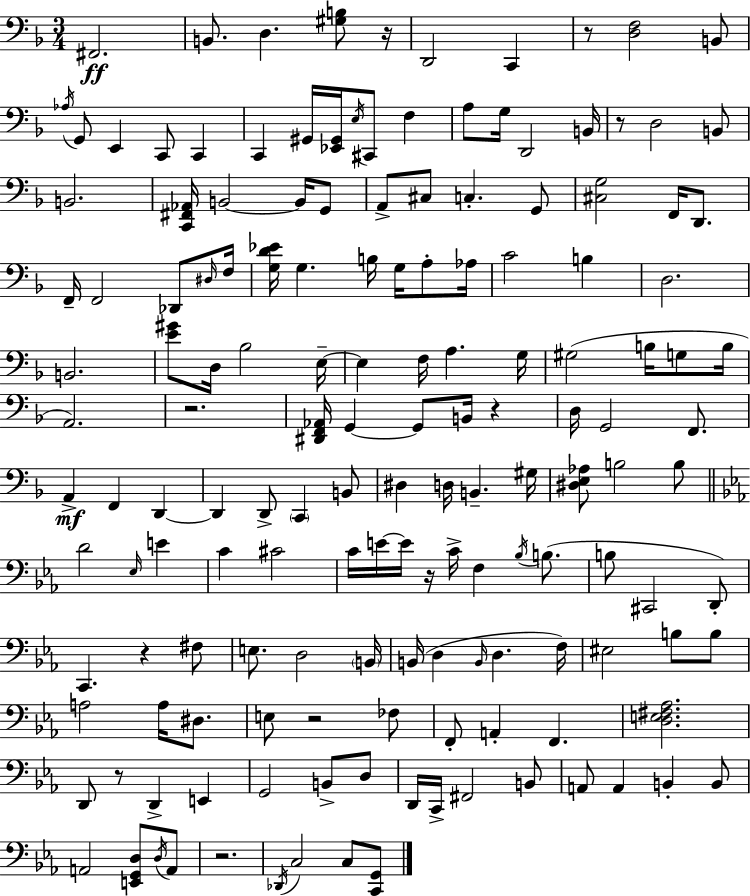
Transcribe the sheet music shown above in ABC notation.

X:1
T:
M:3/4
L:1/8
K:Dm clef=bass
!ff!^F,,6 | =B,,3/2 D,3 [^G,=B,] z/2 | D,,4 C,,2 | z [D,F,]4 =B,, |
{/_A,/2} G,, E,,2 C,, C,,2 | C,,2 ^G,,/2 [_E,,^G,,]/2 {/=E,/2} ^C,, F,2 | A, G,/2 D,,4 =B,,/2 | z D,4 =B,, |
=B,,6 | [C,,^F,,_A,,]/2 =B,,4- =B,,/2 G,, | !accent!A,, ^C, .=C,3 G,, | [^C,G,]4 F,,/2 D,,3/2 |
!tenuto!F,,/2 F,,4 _D,, {^D,/2} F,/2 | [G,D_E]/2 G,3 =B,/2 G,/2 .A, _A,/2 | C4 =B,2 | D,6 |
=B,,6 | [E^G] D,/2 B,4 !tenuto!E,/2- | E,2 F,/2 A,3 G,/2 | (^G,4 =B,/2 =G, =B,/2 |
A,,6) | z6 | [^D,,F,,_A,,]/2 G,,2- G,, =B,,/2 z2 | D,/2 G,,4 F,,3/2 |
!mf!!accent!A,,2 F,,2 D,,2- | D,,2 !accent!D,, C,,2 =B,, | ^D,2 =D,/2 !tenuto!=B,,3 ^G,/2 | [^D,E,_A,] =B,4 =B, ||
K:Cm clef=bass
D4 {E,/2} =E2 | C2 ^C4 | C/2 =E/2- =E/2 z/2 !accent!C/2 F,2 {/B,/2} (=B,3/2 | =B, ^C,,4 .D,,) |
C,,3 z2 ^F, | =E,3/2 D,4 =B,,/2 | (=B,,/2 D,2 {=B,,/2} D,3 F,/2) | ^E,4 =B, =B, |
=A,4 =A,/2 ^D,3/2 | =E, z4 _F, | .F,, .=A,,2 F,,3 | [D,=E,^F,A,]6 |
D,, z !accent!D,,2 =E,,2 | G,,4 !accent!=B,, D, | D,,/2 !accent!C,,/2 ^F,,4 =B,, | =A,, =A,,2 .=B,,2 =B,, |
=A,,4 [=E,,G,,D,] {/D,/2} =A,, | z6 | {/_D,,/2} C,4 C, [C,,G,,] |]